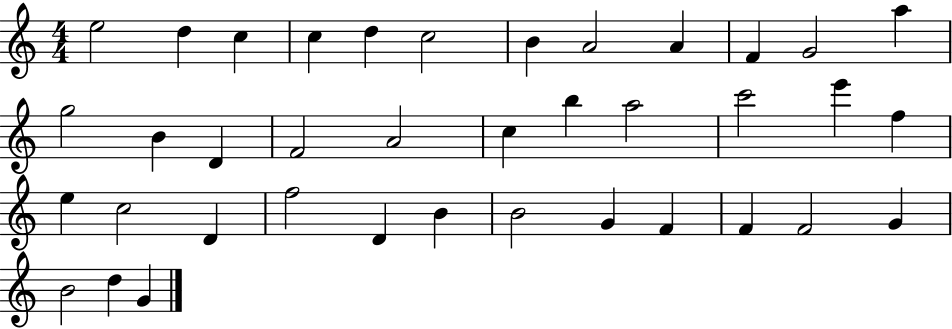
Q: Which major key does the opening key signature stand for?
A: C major